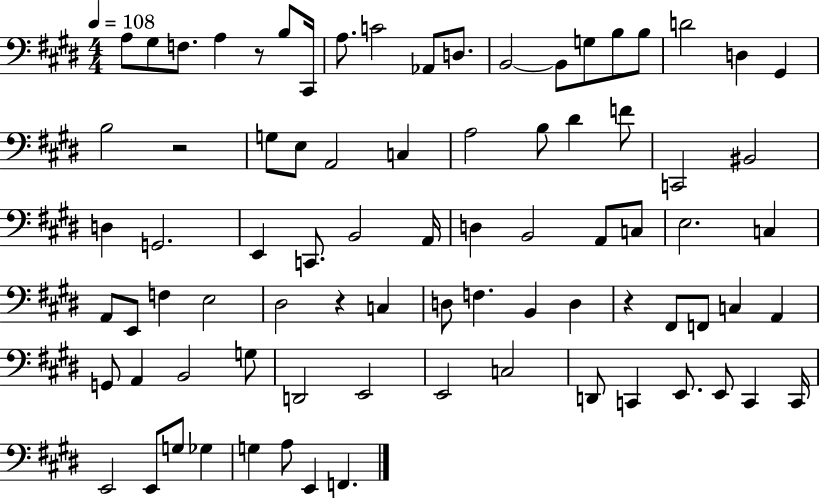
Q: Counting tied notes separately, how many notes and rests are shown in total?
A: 81